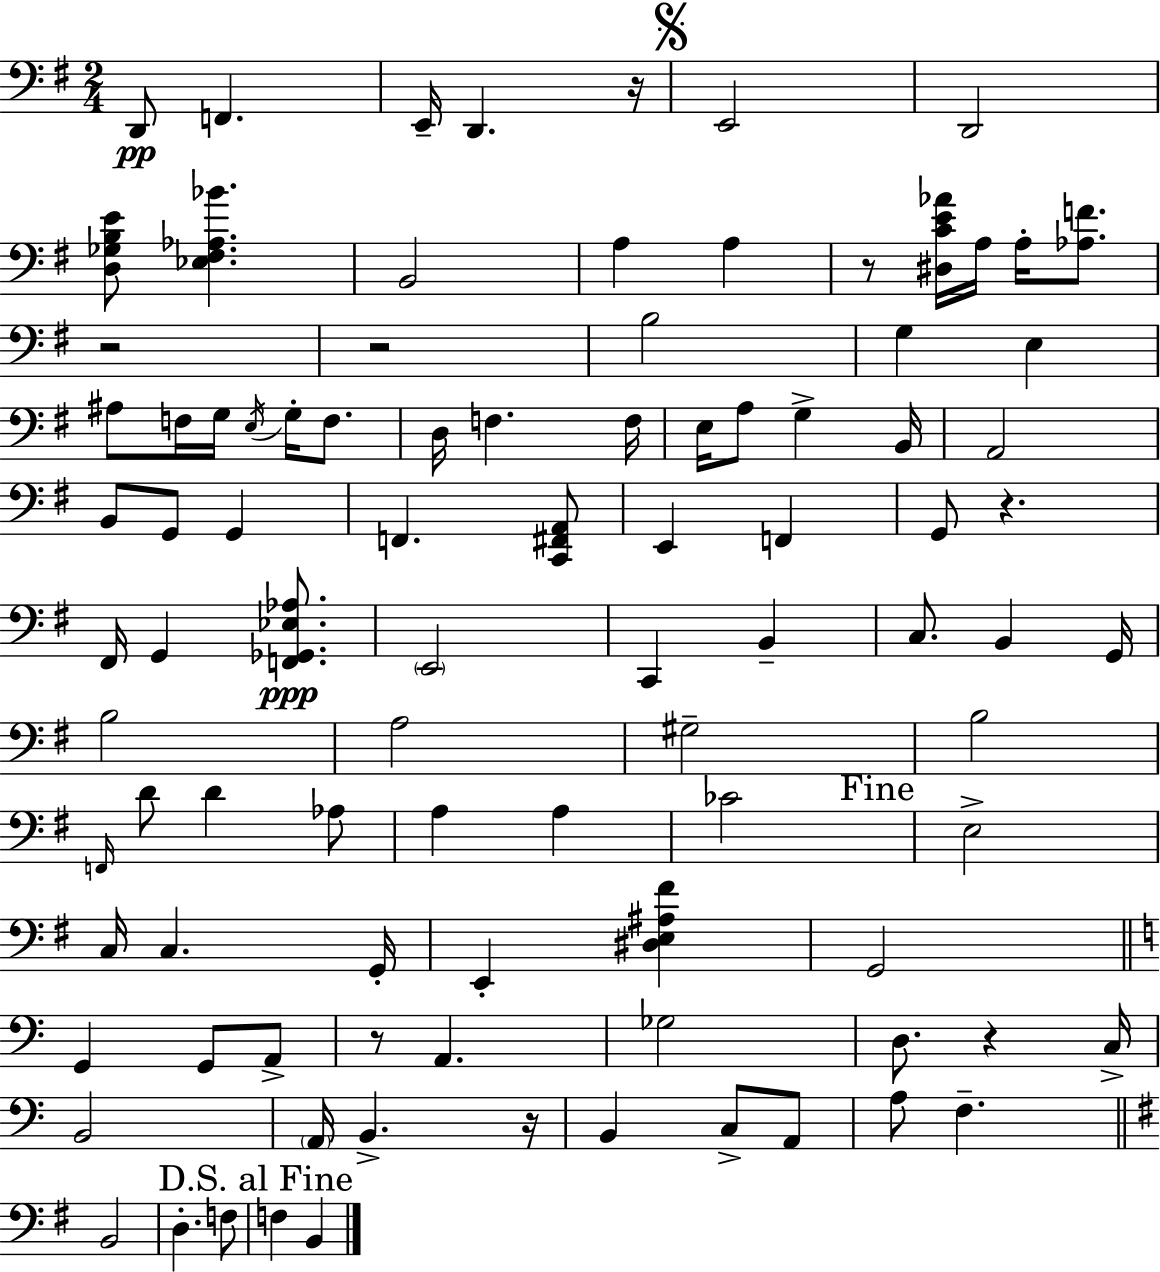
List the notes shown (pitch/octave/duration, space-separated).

D2/e F2/q. E2/s D2/q. R/s E2/h D2/h [D3,Gb3,B3,E4]/e [Eb3,F#3,Ab3,Bb4]/q. B2/h A3/q A3/q R/e [D#3,C4,E4,Ab4]/s A3/s A3/s [Ab3,F4]/e. R/h R/h B3/h G3/q E3/q A#3/e F3/s G3/s {E3/s} G3/s F3/e. D3/s F3/q. F3/s E3/s A3/e G3/q B2/s A2/h B2/e G2/e G2/q F2/q. [C2,F#2,A2]/e E2/q F2/q G2/e R/q. F#2/s G2/q [F2,Gb2,Eb3,Ab3]/e. E2/h C2/q B2/q C3/e. B2/q G2/s B3/h A3/h G#3/h B3/h {F2/s} D4/e D4/q Ab3/e A3/q A3/q Cb4/h E3/h C3/s C3/q. G2/s E2/q [D#3,E3,A#3,F#4]/q G2/h G2/q G2/e A2/e R/e A2/q. Gb3/h D3/e. R/q C3/s B2/h A2/s B2/q. R/s B2/q C3/e A2/e A3/e F3/q. B2/h D3/q. F3/e F3/q B2/q